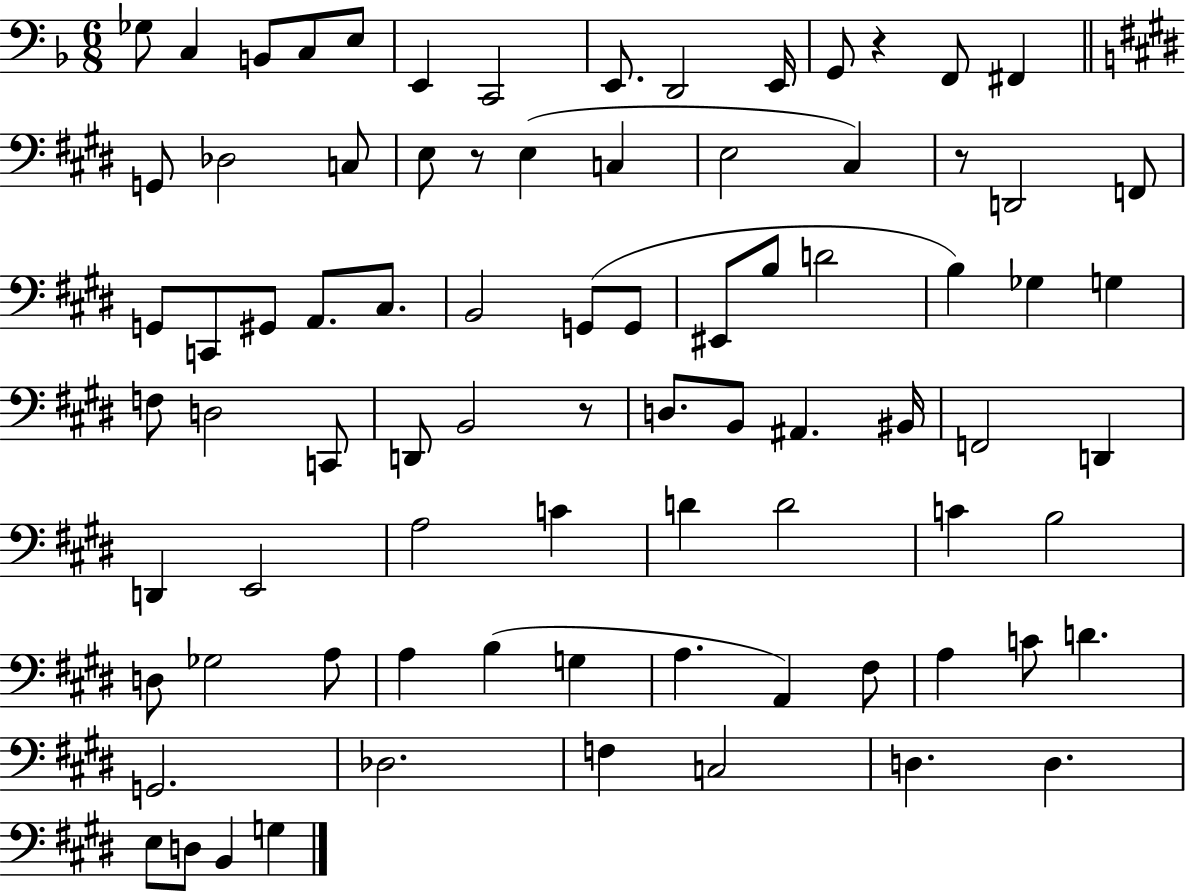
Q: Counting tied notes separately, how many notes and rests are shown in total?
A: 82